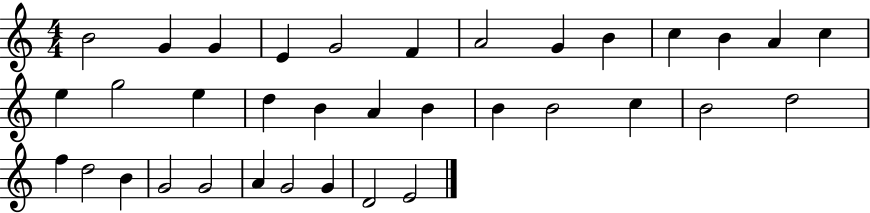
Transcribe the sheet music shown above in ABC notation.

X:1
T:
M:4/4
L:1/8
K:C
B4 G2 G2 | E2 G4 F2 | A4 G2 B2 | c2 B2 A2 c2 |
e2 g4 e2 | d2 B2 A2 B2 | B2 B4 c2 | B4 d4 |
f2 d4 B2 | G4 G4 | A2 G4 G2 | D4 E4 |]